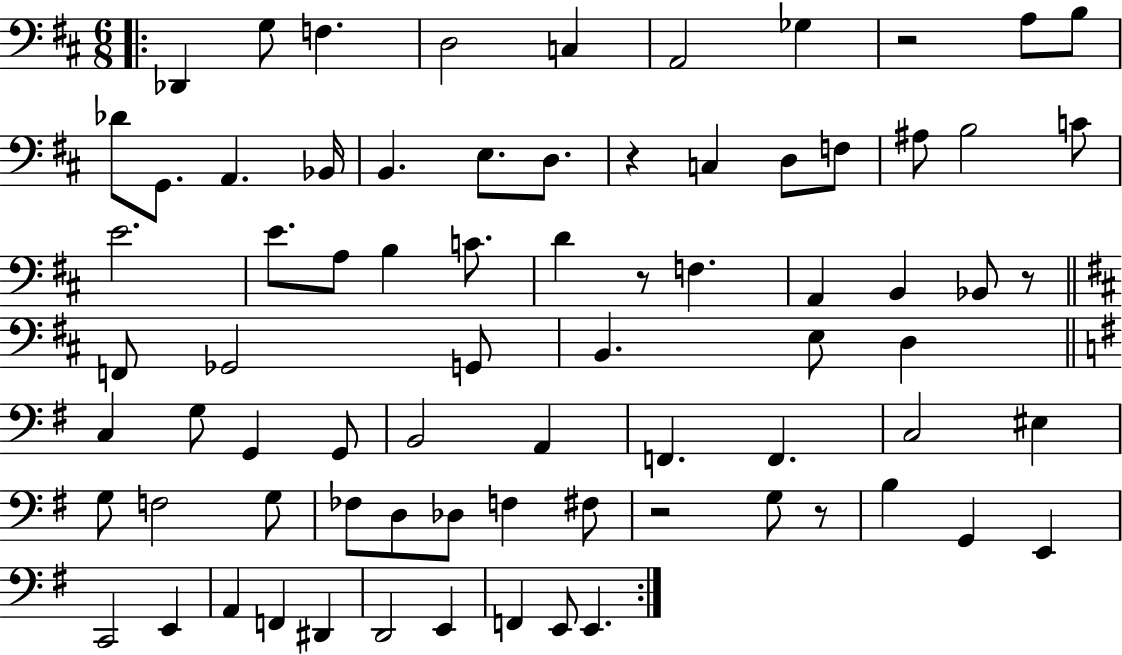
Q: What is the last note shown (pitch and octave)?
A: E2